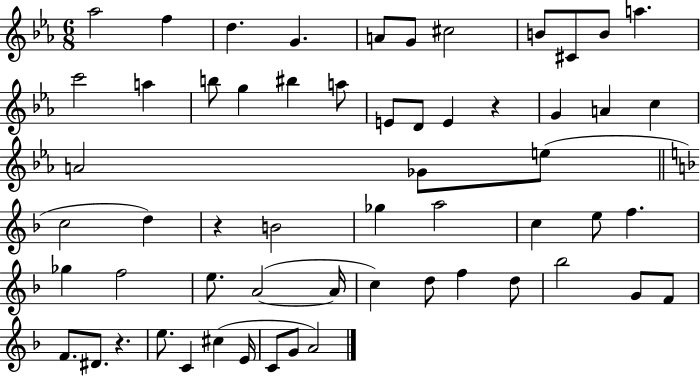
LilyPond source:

{
  \clef treble
  \numericTimeSignature
  \time 6/8
  \key ees \major
  aes''2 f''4 | d''4. g'4. | a'8 g'8 cis''2 | b'8 cis'8 b'8 a''4. | \break c'''2 a''4 | b''8 g''4 bis''4 a''8 | e'8 d'8 e'4 r4 | g'4 a'4 c''4 | \break a'2 ges'8 e''8( | \bar "||" \break \key f \major c''2 d''4) | r4 b'2 | ges''4 a''2 | c''4 e''8 f''4. | \break ges''4 f''2 | e''8. a'2~( a'16 | c''4) d''8 f''4 d''8 | bes''2 g'8 f'8 | \break f'8. dis'8. r4. | e''8. c'4 cis''4( e'16 | c'8 g'8 a'2) | \bar "|."
}